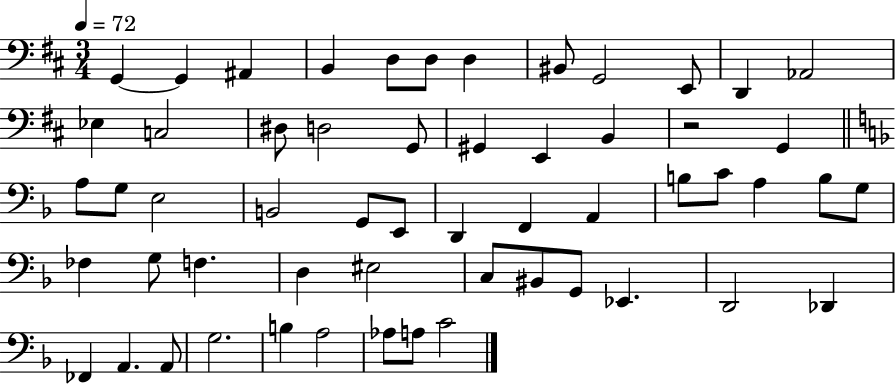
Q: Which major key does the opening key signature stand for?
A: D major